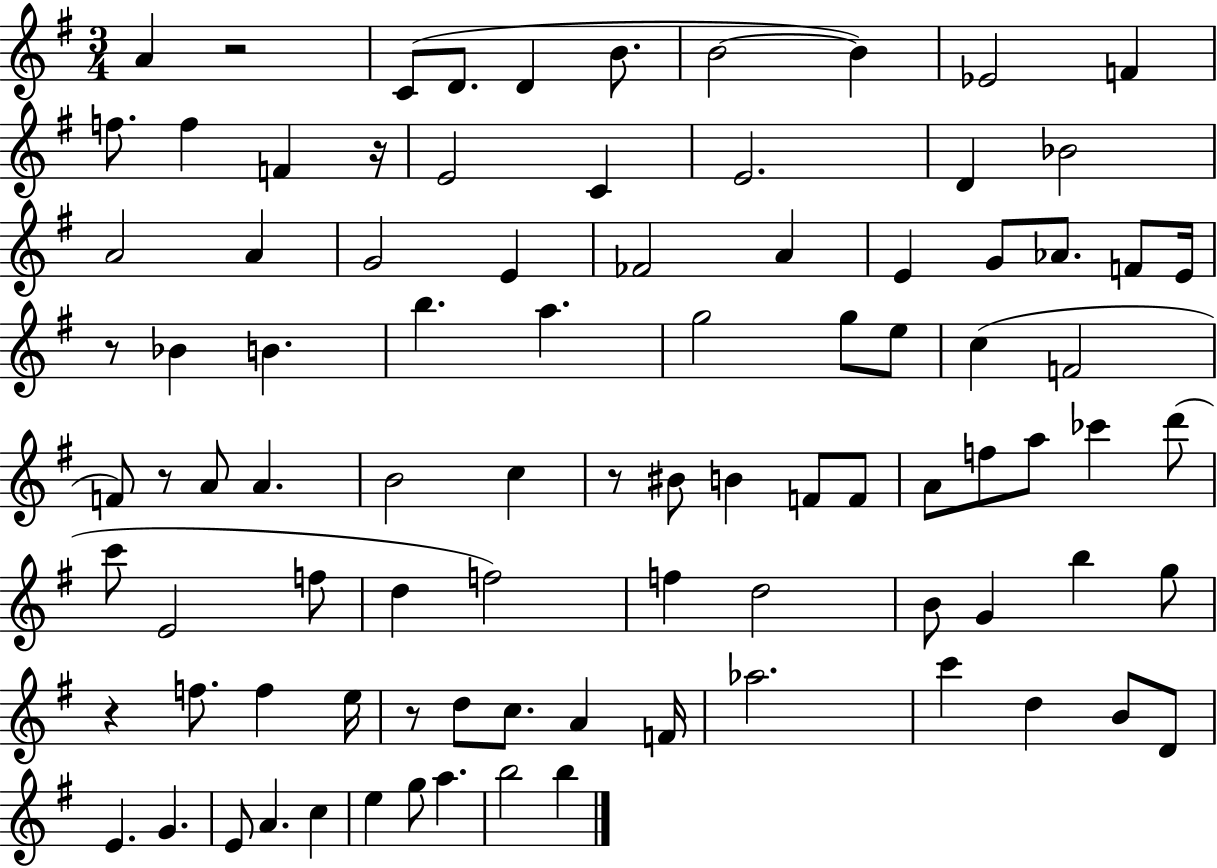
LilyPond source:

{
  \clef treble
  \numericTimeSignature
  \time 3/4
  \key g \major
  a'4 r2 | c'8( d'8. d'4 b'8. | b'2~ b'4) | ees'2 f'4 | \break f''8. f''4 f'4 r16 | e'2 c'4 | e'2. | d'4 bes'2 | \break a'2 a'4 | g'2 e'4 | fes'2 a'4 | e'4 g'8 aes'8. f'8 e'16 | \break r8 bes'4 b'4. | b''4. a''4. | g''2 g''8 e''8 | c''4( f'2 | \break f'8) r8 a'8 a'4. | b'2 c''4 | r8 bis'8 b'4 f'8 f'8 | a'8 f''8 a''8 ces'''4 d'''8( | \break c'''8 e'2 f''8 | d''4 f''2) | f''4 d''2 | b'8 g'4 b''4 g''8 | \break r4 f''8. f''4 e''16 | r8 d''8 c''8. a'4 f'16 | aes''2. | c'''4 d''4 b'8 d'8 | \break e'4. g'4. | e'8 a'4. c''4 | e''4 g''8 a''4. | b''2 b''4 | \break \bar "|."
}